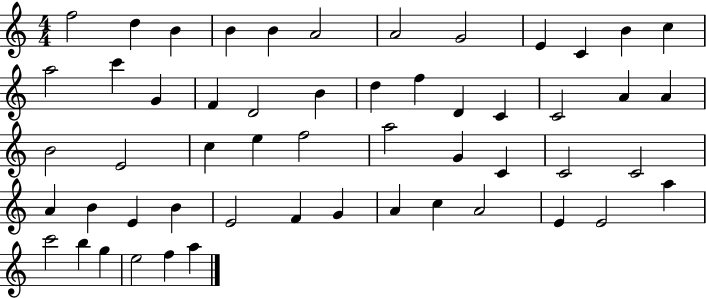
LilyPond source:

{
  \clef treble
  \numericTimeSignature
  \time 4/4
  \key c \major
  f''2 d''4 b'4 | b'4 b'4 a'2 | a'2 g'2 | e'4 c'4 b'4 c''4 | \break a''2 c'''4 g'4 | f'4 d'2 b'4 | d''4 f''4 d'4 c'4 | c'2 a'4 a'4 | \break b'2 e'2 | c''4 e''4 f''2 | a''2 g'4 c'4 | c'2 c'2 | \break a'4 b'4 e'4 b'4 | e'2 f'4 g'4 | a'4 c''4 a'2 | e'4 e'2 a''4 | \break c'''2 b''4 g''4 | e''2 f''4 a''4 | \bar "|."
}